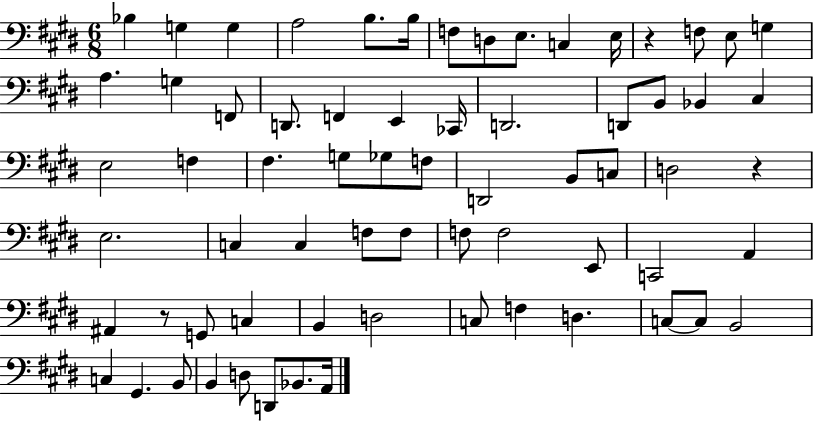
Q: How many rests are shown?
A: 3